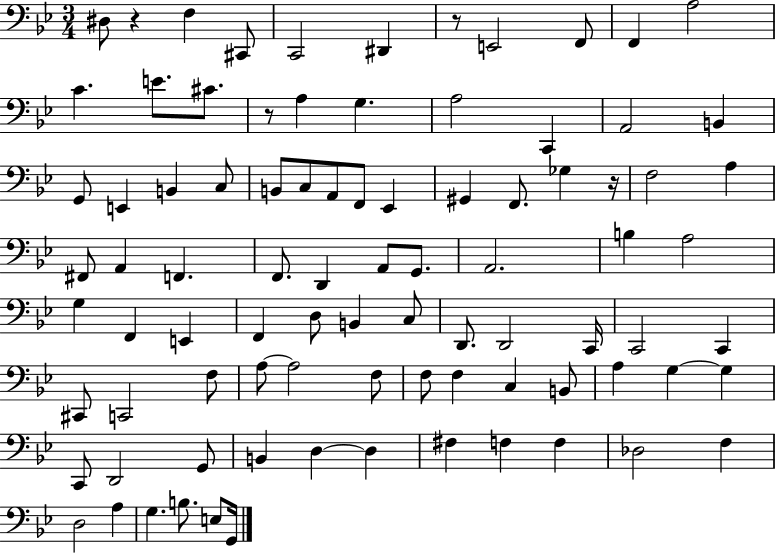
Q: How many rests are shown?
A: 4